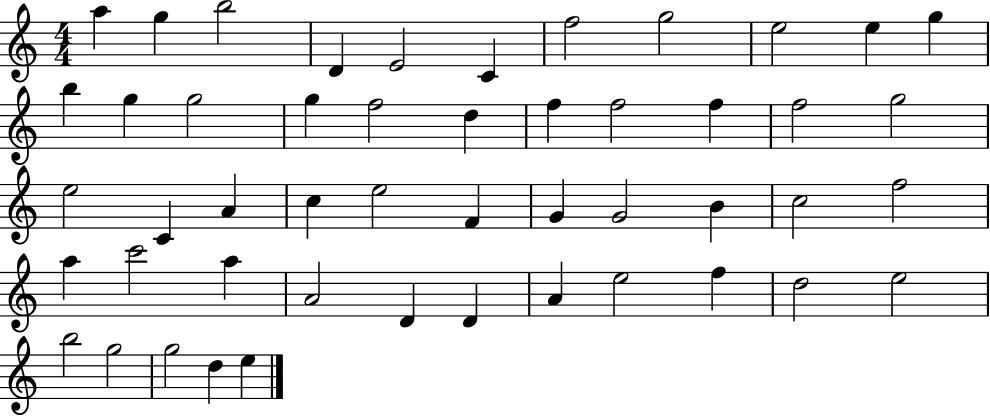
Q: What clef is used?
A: treble